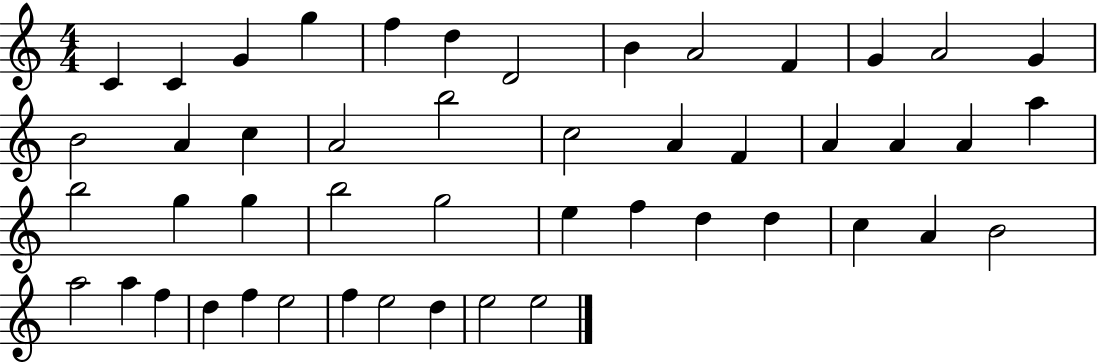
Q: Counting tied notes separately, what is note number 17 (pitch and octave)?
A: A4